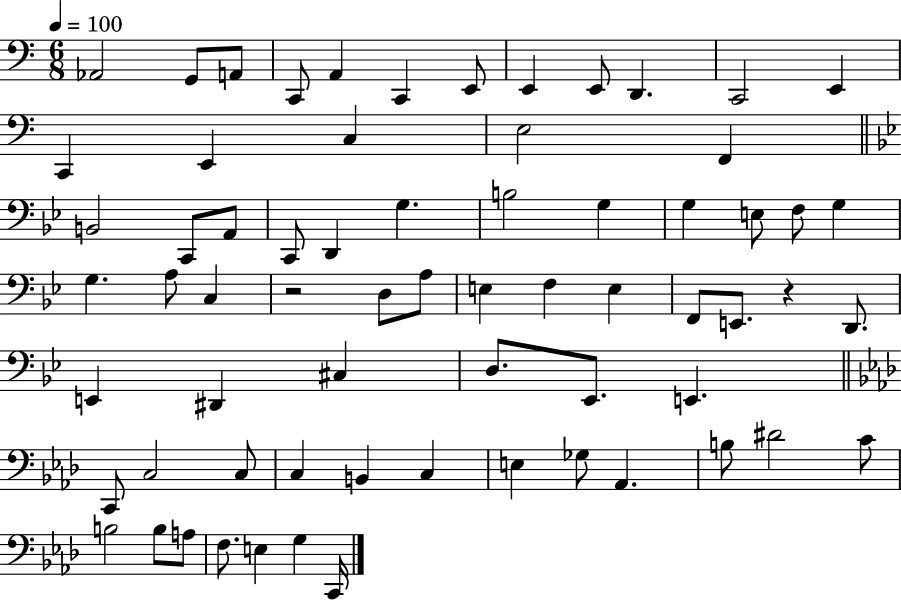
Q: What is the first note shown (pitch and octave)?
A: Ab2